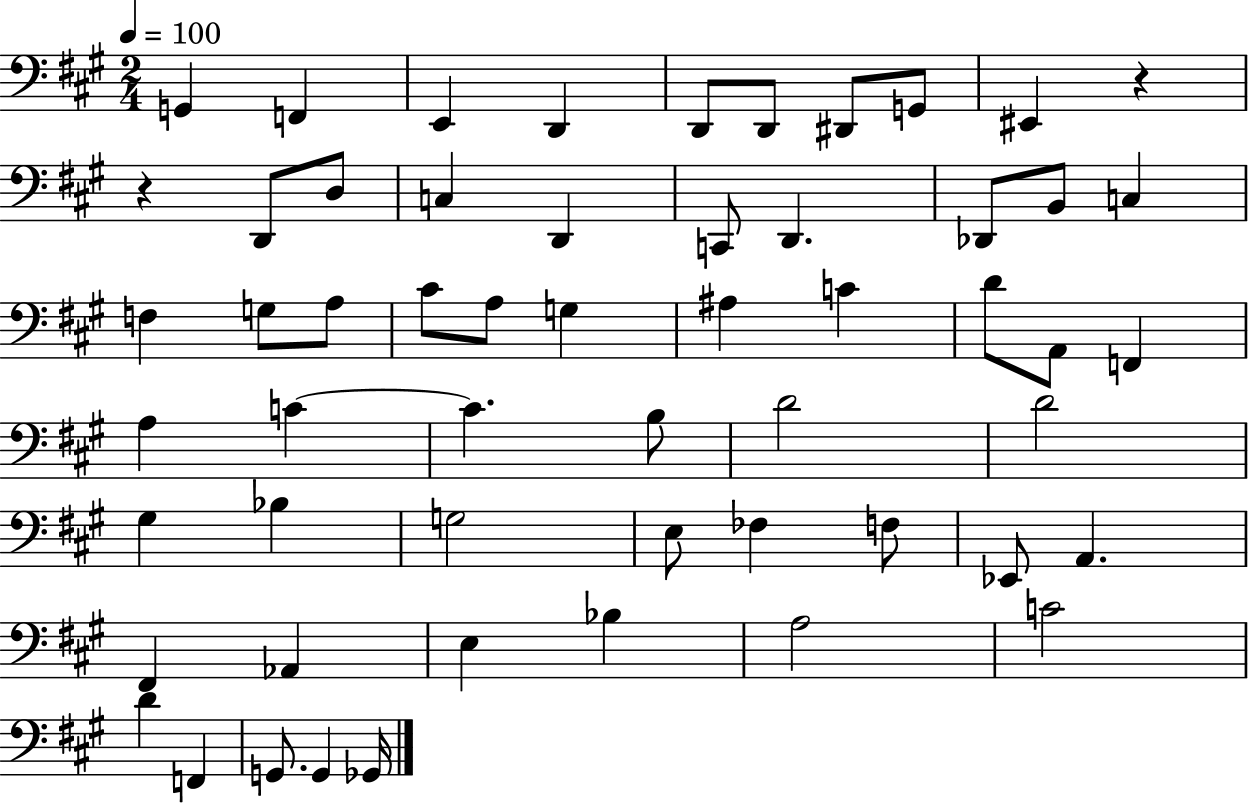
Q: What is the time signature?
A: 2/4